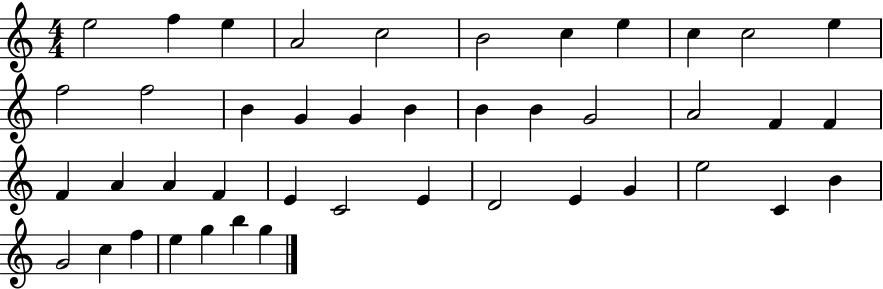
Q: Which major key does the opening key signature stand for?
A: C major